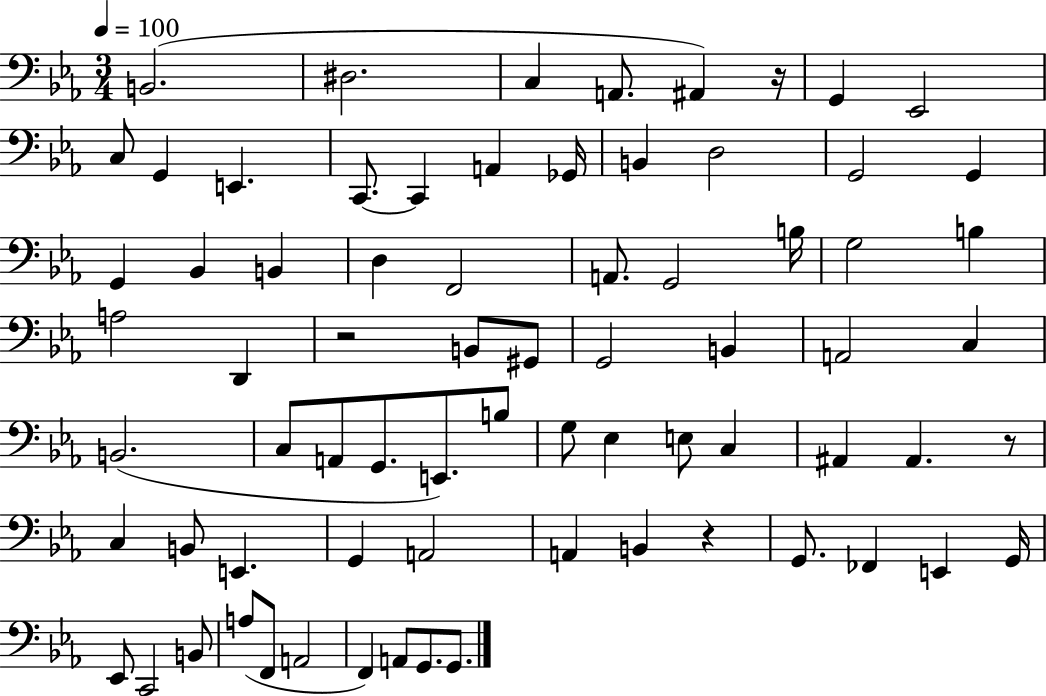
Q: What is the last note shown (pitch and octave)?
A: G2